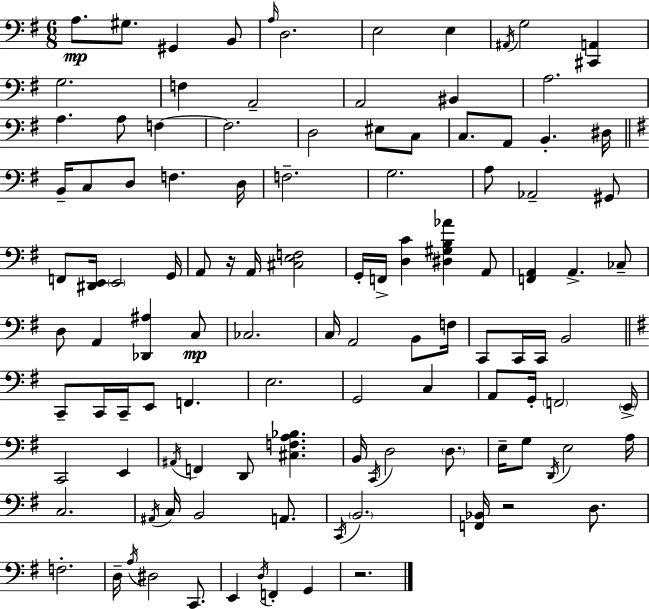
X:1
T:
M:6/8
L:1/8
K:Em clef=bass
!mp!A,3/2 ^G,3/2 ^G,,2 B,, | {A,/2} D,6 | E,4 E,2 | {/^A,,/2} G,4 [^C,,=A,,]2 |
G,6 | =F,2 !tenuto!A,,4 | A,,4 ^B,,2 | A,6 |
A,3 A, =F,2- | =F,6 | D,4 ^E, C, | C,3/2 A,, .B,,3 ^D,/2 ||
K:G clef=bass
!tenuto!B,,/2 C, D, =F,3 D,/2 | !tenuto!=F,6 | G,6 | A, !tenuto!_A,,4 ^G,, |
=F,, [^D,,E,,]/2 E,,4 G,,/2 | A,, z/2 A,,/2 [^C,E,=F,]4 | .G,,/2 !accent!=F,,/2 [D,C]2 [^D,^G,B,_A]2 =A,, | [=F,,A,,]2 !accent!A,,3 !tenuto!_C, |
D, A,,2 [_D,,^A,]2 !mp!C, | _C,6 | C,/2 A,,4 B,, =F,/2 | C,, C,,/2 C,,/2 B,,4 ||
K:G clef=bass
!tenuto!C,, C,,/2 !tenuto!C,,/2 E,, =F,,3 | E,6 | G,,4 C,2 | A,, .G,,/2 =F,,4 !accent!E,,/2 |
C,,4 E,,2 | {/^A,,/2} =F,,2 D,, [^C,=F,=A,_B,]3 | B,,/2 {/C,,/2} D,4 D,3/2 | !tenuto!E,/2 G, {/D,,/2} E,4 A,/2 |
C,6 | {/^A,,/2} C,/2 B,,4 =A,,3/2 | {/C,,/2} B,,6 | [=F,,_B,,]/2 z4 D,3/2 |
.=F,6 | !tenuto!D,/2 {/A,/2} ^D,4 C,,3/2 | E,,2 {/D,/2} .=F,,2 G,,2 | z6 |]